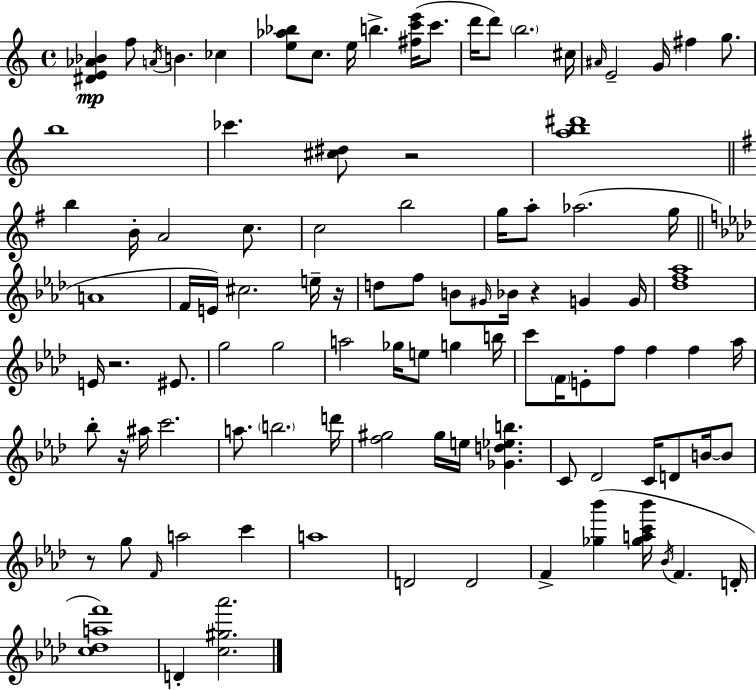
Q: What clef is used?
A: treble